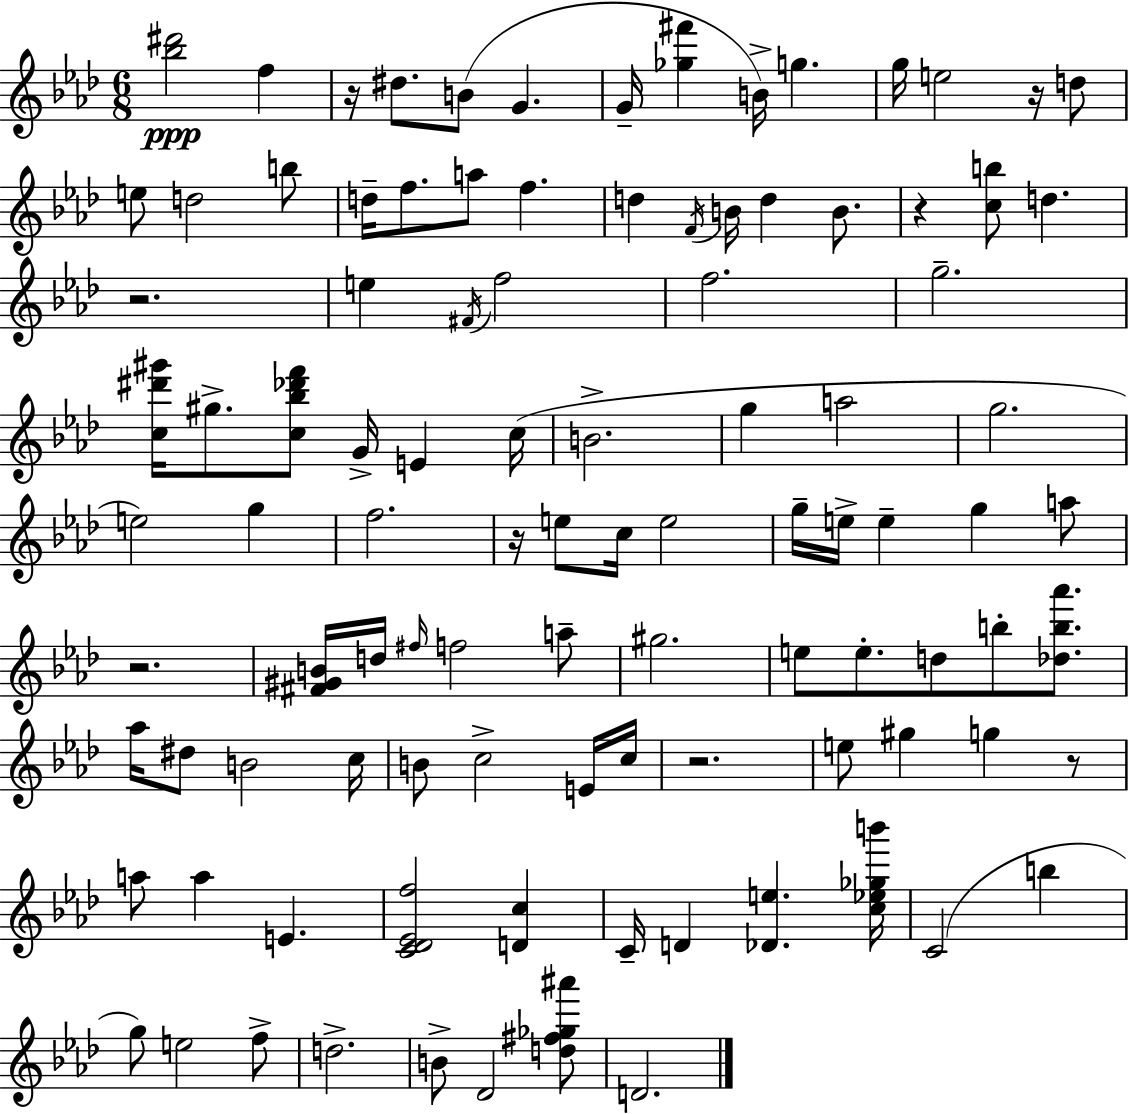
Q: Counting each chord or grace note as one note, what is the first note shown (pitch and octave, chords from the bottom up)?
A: [Bb5,D#6]